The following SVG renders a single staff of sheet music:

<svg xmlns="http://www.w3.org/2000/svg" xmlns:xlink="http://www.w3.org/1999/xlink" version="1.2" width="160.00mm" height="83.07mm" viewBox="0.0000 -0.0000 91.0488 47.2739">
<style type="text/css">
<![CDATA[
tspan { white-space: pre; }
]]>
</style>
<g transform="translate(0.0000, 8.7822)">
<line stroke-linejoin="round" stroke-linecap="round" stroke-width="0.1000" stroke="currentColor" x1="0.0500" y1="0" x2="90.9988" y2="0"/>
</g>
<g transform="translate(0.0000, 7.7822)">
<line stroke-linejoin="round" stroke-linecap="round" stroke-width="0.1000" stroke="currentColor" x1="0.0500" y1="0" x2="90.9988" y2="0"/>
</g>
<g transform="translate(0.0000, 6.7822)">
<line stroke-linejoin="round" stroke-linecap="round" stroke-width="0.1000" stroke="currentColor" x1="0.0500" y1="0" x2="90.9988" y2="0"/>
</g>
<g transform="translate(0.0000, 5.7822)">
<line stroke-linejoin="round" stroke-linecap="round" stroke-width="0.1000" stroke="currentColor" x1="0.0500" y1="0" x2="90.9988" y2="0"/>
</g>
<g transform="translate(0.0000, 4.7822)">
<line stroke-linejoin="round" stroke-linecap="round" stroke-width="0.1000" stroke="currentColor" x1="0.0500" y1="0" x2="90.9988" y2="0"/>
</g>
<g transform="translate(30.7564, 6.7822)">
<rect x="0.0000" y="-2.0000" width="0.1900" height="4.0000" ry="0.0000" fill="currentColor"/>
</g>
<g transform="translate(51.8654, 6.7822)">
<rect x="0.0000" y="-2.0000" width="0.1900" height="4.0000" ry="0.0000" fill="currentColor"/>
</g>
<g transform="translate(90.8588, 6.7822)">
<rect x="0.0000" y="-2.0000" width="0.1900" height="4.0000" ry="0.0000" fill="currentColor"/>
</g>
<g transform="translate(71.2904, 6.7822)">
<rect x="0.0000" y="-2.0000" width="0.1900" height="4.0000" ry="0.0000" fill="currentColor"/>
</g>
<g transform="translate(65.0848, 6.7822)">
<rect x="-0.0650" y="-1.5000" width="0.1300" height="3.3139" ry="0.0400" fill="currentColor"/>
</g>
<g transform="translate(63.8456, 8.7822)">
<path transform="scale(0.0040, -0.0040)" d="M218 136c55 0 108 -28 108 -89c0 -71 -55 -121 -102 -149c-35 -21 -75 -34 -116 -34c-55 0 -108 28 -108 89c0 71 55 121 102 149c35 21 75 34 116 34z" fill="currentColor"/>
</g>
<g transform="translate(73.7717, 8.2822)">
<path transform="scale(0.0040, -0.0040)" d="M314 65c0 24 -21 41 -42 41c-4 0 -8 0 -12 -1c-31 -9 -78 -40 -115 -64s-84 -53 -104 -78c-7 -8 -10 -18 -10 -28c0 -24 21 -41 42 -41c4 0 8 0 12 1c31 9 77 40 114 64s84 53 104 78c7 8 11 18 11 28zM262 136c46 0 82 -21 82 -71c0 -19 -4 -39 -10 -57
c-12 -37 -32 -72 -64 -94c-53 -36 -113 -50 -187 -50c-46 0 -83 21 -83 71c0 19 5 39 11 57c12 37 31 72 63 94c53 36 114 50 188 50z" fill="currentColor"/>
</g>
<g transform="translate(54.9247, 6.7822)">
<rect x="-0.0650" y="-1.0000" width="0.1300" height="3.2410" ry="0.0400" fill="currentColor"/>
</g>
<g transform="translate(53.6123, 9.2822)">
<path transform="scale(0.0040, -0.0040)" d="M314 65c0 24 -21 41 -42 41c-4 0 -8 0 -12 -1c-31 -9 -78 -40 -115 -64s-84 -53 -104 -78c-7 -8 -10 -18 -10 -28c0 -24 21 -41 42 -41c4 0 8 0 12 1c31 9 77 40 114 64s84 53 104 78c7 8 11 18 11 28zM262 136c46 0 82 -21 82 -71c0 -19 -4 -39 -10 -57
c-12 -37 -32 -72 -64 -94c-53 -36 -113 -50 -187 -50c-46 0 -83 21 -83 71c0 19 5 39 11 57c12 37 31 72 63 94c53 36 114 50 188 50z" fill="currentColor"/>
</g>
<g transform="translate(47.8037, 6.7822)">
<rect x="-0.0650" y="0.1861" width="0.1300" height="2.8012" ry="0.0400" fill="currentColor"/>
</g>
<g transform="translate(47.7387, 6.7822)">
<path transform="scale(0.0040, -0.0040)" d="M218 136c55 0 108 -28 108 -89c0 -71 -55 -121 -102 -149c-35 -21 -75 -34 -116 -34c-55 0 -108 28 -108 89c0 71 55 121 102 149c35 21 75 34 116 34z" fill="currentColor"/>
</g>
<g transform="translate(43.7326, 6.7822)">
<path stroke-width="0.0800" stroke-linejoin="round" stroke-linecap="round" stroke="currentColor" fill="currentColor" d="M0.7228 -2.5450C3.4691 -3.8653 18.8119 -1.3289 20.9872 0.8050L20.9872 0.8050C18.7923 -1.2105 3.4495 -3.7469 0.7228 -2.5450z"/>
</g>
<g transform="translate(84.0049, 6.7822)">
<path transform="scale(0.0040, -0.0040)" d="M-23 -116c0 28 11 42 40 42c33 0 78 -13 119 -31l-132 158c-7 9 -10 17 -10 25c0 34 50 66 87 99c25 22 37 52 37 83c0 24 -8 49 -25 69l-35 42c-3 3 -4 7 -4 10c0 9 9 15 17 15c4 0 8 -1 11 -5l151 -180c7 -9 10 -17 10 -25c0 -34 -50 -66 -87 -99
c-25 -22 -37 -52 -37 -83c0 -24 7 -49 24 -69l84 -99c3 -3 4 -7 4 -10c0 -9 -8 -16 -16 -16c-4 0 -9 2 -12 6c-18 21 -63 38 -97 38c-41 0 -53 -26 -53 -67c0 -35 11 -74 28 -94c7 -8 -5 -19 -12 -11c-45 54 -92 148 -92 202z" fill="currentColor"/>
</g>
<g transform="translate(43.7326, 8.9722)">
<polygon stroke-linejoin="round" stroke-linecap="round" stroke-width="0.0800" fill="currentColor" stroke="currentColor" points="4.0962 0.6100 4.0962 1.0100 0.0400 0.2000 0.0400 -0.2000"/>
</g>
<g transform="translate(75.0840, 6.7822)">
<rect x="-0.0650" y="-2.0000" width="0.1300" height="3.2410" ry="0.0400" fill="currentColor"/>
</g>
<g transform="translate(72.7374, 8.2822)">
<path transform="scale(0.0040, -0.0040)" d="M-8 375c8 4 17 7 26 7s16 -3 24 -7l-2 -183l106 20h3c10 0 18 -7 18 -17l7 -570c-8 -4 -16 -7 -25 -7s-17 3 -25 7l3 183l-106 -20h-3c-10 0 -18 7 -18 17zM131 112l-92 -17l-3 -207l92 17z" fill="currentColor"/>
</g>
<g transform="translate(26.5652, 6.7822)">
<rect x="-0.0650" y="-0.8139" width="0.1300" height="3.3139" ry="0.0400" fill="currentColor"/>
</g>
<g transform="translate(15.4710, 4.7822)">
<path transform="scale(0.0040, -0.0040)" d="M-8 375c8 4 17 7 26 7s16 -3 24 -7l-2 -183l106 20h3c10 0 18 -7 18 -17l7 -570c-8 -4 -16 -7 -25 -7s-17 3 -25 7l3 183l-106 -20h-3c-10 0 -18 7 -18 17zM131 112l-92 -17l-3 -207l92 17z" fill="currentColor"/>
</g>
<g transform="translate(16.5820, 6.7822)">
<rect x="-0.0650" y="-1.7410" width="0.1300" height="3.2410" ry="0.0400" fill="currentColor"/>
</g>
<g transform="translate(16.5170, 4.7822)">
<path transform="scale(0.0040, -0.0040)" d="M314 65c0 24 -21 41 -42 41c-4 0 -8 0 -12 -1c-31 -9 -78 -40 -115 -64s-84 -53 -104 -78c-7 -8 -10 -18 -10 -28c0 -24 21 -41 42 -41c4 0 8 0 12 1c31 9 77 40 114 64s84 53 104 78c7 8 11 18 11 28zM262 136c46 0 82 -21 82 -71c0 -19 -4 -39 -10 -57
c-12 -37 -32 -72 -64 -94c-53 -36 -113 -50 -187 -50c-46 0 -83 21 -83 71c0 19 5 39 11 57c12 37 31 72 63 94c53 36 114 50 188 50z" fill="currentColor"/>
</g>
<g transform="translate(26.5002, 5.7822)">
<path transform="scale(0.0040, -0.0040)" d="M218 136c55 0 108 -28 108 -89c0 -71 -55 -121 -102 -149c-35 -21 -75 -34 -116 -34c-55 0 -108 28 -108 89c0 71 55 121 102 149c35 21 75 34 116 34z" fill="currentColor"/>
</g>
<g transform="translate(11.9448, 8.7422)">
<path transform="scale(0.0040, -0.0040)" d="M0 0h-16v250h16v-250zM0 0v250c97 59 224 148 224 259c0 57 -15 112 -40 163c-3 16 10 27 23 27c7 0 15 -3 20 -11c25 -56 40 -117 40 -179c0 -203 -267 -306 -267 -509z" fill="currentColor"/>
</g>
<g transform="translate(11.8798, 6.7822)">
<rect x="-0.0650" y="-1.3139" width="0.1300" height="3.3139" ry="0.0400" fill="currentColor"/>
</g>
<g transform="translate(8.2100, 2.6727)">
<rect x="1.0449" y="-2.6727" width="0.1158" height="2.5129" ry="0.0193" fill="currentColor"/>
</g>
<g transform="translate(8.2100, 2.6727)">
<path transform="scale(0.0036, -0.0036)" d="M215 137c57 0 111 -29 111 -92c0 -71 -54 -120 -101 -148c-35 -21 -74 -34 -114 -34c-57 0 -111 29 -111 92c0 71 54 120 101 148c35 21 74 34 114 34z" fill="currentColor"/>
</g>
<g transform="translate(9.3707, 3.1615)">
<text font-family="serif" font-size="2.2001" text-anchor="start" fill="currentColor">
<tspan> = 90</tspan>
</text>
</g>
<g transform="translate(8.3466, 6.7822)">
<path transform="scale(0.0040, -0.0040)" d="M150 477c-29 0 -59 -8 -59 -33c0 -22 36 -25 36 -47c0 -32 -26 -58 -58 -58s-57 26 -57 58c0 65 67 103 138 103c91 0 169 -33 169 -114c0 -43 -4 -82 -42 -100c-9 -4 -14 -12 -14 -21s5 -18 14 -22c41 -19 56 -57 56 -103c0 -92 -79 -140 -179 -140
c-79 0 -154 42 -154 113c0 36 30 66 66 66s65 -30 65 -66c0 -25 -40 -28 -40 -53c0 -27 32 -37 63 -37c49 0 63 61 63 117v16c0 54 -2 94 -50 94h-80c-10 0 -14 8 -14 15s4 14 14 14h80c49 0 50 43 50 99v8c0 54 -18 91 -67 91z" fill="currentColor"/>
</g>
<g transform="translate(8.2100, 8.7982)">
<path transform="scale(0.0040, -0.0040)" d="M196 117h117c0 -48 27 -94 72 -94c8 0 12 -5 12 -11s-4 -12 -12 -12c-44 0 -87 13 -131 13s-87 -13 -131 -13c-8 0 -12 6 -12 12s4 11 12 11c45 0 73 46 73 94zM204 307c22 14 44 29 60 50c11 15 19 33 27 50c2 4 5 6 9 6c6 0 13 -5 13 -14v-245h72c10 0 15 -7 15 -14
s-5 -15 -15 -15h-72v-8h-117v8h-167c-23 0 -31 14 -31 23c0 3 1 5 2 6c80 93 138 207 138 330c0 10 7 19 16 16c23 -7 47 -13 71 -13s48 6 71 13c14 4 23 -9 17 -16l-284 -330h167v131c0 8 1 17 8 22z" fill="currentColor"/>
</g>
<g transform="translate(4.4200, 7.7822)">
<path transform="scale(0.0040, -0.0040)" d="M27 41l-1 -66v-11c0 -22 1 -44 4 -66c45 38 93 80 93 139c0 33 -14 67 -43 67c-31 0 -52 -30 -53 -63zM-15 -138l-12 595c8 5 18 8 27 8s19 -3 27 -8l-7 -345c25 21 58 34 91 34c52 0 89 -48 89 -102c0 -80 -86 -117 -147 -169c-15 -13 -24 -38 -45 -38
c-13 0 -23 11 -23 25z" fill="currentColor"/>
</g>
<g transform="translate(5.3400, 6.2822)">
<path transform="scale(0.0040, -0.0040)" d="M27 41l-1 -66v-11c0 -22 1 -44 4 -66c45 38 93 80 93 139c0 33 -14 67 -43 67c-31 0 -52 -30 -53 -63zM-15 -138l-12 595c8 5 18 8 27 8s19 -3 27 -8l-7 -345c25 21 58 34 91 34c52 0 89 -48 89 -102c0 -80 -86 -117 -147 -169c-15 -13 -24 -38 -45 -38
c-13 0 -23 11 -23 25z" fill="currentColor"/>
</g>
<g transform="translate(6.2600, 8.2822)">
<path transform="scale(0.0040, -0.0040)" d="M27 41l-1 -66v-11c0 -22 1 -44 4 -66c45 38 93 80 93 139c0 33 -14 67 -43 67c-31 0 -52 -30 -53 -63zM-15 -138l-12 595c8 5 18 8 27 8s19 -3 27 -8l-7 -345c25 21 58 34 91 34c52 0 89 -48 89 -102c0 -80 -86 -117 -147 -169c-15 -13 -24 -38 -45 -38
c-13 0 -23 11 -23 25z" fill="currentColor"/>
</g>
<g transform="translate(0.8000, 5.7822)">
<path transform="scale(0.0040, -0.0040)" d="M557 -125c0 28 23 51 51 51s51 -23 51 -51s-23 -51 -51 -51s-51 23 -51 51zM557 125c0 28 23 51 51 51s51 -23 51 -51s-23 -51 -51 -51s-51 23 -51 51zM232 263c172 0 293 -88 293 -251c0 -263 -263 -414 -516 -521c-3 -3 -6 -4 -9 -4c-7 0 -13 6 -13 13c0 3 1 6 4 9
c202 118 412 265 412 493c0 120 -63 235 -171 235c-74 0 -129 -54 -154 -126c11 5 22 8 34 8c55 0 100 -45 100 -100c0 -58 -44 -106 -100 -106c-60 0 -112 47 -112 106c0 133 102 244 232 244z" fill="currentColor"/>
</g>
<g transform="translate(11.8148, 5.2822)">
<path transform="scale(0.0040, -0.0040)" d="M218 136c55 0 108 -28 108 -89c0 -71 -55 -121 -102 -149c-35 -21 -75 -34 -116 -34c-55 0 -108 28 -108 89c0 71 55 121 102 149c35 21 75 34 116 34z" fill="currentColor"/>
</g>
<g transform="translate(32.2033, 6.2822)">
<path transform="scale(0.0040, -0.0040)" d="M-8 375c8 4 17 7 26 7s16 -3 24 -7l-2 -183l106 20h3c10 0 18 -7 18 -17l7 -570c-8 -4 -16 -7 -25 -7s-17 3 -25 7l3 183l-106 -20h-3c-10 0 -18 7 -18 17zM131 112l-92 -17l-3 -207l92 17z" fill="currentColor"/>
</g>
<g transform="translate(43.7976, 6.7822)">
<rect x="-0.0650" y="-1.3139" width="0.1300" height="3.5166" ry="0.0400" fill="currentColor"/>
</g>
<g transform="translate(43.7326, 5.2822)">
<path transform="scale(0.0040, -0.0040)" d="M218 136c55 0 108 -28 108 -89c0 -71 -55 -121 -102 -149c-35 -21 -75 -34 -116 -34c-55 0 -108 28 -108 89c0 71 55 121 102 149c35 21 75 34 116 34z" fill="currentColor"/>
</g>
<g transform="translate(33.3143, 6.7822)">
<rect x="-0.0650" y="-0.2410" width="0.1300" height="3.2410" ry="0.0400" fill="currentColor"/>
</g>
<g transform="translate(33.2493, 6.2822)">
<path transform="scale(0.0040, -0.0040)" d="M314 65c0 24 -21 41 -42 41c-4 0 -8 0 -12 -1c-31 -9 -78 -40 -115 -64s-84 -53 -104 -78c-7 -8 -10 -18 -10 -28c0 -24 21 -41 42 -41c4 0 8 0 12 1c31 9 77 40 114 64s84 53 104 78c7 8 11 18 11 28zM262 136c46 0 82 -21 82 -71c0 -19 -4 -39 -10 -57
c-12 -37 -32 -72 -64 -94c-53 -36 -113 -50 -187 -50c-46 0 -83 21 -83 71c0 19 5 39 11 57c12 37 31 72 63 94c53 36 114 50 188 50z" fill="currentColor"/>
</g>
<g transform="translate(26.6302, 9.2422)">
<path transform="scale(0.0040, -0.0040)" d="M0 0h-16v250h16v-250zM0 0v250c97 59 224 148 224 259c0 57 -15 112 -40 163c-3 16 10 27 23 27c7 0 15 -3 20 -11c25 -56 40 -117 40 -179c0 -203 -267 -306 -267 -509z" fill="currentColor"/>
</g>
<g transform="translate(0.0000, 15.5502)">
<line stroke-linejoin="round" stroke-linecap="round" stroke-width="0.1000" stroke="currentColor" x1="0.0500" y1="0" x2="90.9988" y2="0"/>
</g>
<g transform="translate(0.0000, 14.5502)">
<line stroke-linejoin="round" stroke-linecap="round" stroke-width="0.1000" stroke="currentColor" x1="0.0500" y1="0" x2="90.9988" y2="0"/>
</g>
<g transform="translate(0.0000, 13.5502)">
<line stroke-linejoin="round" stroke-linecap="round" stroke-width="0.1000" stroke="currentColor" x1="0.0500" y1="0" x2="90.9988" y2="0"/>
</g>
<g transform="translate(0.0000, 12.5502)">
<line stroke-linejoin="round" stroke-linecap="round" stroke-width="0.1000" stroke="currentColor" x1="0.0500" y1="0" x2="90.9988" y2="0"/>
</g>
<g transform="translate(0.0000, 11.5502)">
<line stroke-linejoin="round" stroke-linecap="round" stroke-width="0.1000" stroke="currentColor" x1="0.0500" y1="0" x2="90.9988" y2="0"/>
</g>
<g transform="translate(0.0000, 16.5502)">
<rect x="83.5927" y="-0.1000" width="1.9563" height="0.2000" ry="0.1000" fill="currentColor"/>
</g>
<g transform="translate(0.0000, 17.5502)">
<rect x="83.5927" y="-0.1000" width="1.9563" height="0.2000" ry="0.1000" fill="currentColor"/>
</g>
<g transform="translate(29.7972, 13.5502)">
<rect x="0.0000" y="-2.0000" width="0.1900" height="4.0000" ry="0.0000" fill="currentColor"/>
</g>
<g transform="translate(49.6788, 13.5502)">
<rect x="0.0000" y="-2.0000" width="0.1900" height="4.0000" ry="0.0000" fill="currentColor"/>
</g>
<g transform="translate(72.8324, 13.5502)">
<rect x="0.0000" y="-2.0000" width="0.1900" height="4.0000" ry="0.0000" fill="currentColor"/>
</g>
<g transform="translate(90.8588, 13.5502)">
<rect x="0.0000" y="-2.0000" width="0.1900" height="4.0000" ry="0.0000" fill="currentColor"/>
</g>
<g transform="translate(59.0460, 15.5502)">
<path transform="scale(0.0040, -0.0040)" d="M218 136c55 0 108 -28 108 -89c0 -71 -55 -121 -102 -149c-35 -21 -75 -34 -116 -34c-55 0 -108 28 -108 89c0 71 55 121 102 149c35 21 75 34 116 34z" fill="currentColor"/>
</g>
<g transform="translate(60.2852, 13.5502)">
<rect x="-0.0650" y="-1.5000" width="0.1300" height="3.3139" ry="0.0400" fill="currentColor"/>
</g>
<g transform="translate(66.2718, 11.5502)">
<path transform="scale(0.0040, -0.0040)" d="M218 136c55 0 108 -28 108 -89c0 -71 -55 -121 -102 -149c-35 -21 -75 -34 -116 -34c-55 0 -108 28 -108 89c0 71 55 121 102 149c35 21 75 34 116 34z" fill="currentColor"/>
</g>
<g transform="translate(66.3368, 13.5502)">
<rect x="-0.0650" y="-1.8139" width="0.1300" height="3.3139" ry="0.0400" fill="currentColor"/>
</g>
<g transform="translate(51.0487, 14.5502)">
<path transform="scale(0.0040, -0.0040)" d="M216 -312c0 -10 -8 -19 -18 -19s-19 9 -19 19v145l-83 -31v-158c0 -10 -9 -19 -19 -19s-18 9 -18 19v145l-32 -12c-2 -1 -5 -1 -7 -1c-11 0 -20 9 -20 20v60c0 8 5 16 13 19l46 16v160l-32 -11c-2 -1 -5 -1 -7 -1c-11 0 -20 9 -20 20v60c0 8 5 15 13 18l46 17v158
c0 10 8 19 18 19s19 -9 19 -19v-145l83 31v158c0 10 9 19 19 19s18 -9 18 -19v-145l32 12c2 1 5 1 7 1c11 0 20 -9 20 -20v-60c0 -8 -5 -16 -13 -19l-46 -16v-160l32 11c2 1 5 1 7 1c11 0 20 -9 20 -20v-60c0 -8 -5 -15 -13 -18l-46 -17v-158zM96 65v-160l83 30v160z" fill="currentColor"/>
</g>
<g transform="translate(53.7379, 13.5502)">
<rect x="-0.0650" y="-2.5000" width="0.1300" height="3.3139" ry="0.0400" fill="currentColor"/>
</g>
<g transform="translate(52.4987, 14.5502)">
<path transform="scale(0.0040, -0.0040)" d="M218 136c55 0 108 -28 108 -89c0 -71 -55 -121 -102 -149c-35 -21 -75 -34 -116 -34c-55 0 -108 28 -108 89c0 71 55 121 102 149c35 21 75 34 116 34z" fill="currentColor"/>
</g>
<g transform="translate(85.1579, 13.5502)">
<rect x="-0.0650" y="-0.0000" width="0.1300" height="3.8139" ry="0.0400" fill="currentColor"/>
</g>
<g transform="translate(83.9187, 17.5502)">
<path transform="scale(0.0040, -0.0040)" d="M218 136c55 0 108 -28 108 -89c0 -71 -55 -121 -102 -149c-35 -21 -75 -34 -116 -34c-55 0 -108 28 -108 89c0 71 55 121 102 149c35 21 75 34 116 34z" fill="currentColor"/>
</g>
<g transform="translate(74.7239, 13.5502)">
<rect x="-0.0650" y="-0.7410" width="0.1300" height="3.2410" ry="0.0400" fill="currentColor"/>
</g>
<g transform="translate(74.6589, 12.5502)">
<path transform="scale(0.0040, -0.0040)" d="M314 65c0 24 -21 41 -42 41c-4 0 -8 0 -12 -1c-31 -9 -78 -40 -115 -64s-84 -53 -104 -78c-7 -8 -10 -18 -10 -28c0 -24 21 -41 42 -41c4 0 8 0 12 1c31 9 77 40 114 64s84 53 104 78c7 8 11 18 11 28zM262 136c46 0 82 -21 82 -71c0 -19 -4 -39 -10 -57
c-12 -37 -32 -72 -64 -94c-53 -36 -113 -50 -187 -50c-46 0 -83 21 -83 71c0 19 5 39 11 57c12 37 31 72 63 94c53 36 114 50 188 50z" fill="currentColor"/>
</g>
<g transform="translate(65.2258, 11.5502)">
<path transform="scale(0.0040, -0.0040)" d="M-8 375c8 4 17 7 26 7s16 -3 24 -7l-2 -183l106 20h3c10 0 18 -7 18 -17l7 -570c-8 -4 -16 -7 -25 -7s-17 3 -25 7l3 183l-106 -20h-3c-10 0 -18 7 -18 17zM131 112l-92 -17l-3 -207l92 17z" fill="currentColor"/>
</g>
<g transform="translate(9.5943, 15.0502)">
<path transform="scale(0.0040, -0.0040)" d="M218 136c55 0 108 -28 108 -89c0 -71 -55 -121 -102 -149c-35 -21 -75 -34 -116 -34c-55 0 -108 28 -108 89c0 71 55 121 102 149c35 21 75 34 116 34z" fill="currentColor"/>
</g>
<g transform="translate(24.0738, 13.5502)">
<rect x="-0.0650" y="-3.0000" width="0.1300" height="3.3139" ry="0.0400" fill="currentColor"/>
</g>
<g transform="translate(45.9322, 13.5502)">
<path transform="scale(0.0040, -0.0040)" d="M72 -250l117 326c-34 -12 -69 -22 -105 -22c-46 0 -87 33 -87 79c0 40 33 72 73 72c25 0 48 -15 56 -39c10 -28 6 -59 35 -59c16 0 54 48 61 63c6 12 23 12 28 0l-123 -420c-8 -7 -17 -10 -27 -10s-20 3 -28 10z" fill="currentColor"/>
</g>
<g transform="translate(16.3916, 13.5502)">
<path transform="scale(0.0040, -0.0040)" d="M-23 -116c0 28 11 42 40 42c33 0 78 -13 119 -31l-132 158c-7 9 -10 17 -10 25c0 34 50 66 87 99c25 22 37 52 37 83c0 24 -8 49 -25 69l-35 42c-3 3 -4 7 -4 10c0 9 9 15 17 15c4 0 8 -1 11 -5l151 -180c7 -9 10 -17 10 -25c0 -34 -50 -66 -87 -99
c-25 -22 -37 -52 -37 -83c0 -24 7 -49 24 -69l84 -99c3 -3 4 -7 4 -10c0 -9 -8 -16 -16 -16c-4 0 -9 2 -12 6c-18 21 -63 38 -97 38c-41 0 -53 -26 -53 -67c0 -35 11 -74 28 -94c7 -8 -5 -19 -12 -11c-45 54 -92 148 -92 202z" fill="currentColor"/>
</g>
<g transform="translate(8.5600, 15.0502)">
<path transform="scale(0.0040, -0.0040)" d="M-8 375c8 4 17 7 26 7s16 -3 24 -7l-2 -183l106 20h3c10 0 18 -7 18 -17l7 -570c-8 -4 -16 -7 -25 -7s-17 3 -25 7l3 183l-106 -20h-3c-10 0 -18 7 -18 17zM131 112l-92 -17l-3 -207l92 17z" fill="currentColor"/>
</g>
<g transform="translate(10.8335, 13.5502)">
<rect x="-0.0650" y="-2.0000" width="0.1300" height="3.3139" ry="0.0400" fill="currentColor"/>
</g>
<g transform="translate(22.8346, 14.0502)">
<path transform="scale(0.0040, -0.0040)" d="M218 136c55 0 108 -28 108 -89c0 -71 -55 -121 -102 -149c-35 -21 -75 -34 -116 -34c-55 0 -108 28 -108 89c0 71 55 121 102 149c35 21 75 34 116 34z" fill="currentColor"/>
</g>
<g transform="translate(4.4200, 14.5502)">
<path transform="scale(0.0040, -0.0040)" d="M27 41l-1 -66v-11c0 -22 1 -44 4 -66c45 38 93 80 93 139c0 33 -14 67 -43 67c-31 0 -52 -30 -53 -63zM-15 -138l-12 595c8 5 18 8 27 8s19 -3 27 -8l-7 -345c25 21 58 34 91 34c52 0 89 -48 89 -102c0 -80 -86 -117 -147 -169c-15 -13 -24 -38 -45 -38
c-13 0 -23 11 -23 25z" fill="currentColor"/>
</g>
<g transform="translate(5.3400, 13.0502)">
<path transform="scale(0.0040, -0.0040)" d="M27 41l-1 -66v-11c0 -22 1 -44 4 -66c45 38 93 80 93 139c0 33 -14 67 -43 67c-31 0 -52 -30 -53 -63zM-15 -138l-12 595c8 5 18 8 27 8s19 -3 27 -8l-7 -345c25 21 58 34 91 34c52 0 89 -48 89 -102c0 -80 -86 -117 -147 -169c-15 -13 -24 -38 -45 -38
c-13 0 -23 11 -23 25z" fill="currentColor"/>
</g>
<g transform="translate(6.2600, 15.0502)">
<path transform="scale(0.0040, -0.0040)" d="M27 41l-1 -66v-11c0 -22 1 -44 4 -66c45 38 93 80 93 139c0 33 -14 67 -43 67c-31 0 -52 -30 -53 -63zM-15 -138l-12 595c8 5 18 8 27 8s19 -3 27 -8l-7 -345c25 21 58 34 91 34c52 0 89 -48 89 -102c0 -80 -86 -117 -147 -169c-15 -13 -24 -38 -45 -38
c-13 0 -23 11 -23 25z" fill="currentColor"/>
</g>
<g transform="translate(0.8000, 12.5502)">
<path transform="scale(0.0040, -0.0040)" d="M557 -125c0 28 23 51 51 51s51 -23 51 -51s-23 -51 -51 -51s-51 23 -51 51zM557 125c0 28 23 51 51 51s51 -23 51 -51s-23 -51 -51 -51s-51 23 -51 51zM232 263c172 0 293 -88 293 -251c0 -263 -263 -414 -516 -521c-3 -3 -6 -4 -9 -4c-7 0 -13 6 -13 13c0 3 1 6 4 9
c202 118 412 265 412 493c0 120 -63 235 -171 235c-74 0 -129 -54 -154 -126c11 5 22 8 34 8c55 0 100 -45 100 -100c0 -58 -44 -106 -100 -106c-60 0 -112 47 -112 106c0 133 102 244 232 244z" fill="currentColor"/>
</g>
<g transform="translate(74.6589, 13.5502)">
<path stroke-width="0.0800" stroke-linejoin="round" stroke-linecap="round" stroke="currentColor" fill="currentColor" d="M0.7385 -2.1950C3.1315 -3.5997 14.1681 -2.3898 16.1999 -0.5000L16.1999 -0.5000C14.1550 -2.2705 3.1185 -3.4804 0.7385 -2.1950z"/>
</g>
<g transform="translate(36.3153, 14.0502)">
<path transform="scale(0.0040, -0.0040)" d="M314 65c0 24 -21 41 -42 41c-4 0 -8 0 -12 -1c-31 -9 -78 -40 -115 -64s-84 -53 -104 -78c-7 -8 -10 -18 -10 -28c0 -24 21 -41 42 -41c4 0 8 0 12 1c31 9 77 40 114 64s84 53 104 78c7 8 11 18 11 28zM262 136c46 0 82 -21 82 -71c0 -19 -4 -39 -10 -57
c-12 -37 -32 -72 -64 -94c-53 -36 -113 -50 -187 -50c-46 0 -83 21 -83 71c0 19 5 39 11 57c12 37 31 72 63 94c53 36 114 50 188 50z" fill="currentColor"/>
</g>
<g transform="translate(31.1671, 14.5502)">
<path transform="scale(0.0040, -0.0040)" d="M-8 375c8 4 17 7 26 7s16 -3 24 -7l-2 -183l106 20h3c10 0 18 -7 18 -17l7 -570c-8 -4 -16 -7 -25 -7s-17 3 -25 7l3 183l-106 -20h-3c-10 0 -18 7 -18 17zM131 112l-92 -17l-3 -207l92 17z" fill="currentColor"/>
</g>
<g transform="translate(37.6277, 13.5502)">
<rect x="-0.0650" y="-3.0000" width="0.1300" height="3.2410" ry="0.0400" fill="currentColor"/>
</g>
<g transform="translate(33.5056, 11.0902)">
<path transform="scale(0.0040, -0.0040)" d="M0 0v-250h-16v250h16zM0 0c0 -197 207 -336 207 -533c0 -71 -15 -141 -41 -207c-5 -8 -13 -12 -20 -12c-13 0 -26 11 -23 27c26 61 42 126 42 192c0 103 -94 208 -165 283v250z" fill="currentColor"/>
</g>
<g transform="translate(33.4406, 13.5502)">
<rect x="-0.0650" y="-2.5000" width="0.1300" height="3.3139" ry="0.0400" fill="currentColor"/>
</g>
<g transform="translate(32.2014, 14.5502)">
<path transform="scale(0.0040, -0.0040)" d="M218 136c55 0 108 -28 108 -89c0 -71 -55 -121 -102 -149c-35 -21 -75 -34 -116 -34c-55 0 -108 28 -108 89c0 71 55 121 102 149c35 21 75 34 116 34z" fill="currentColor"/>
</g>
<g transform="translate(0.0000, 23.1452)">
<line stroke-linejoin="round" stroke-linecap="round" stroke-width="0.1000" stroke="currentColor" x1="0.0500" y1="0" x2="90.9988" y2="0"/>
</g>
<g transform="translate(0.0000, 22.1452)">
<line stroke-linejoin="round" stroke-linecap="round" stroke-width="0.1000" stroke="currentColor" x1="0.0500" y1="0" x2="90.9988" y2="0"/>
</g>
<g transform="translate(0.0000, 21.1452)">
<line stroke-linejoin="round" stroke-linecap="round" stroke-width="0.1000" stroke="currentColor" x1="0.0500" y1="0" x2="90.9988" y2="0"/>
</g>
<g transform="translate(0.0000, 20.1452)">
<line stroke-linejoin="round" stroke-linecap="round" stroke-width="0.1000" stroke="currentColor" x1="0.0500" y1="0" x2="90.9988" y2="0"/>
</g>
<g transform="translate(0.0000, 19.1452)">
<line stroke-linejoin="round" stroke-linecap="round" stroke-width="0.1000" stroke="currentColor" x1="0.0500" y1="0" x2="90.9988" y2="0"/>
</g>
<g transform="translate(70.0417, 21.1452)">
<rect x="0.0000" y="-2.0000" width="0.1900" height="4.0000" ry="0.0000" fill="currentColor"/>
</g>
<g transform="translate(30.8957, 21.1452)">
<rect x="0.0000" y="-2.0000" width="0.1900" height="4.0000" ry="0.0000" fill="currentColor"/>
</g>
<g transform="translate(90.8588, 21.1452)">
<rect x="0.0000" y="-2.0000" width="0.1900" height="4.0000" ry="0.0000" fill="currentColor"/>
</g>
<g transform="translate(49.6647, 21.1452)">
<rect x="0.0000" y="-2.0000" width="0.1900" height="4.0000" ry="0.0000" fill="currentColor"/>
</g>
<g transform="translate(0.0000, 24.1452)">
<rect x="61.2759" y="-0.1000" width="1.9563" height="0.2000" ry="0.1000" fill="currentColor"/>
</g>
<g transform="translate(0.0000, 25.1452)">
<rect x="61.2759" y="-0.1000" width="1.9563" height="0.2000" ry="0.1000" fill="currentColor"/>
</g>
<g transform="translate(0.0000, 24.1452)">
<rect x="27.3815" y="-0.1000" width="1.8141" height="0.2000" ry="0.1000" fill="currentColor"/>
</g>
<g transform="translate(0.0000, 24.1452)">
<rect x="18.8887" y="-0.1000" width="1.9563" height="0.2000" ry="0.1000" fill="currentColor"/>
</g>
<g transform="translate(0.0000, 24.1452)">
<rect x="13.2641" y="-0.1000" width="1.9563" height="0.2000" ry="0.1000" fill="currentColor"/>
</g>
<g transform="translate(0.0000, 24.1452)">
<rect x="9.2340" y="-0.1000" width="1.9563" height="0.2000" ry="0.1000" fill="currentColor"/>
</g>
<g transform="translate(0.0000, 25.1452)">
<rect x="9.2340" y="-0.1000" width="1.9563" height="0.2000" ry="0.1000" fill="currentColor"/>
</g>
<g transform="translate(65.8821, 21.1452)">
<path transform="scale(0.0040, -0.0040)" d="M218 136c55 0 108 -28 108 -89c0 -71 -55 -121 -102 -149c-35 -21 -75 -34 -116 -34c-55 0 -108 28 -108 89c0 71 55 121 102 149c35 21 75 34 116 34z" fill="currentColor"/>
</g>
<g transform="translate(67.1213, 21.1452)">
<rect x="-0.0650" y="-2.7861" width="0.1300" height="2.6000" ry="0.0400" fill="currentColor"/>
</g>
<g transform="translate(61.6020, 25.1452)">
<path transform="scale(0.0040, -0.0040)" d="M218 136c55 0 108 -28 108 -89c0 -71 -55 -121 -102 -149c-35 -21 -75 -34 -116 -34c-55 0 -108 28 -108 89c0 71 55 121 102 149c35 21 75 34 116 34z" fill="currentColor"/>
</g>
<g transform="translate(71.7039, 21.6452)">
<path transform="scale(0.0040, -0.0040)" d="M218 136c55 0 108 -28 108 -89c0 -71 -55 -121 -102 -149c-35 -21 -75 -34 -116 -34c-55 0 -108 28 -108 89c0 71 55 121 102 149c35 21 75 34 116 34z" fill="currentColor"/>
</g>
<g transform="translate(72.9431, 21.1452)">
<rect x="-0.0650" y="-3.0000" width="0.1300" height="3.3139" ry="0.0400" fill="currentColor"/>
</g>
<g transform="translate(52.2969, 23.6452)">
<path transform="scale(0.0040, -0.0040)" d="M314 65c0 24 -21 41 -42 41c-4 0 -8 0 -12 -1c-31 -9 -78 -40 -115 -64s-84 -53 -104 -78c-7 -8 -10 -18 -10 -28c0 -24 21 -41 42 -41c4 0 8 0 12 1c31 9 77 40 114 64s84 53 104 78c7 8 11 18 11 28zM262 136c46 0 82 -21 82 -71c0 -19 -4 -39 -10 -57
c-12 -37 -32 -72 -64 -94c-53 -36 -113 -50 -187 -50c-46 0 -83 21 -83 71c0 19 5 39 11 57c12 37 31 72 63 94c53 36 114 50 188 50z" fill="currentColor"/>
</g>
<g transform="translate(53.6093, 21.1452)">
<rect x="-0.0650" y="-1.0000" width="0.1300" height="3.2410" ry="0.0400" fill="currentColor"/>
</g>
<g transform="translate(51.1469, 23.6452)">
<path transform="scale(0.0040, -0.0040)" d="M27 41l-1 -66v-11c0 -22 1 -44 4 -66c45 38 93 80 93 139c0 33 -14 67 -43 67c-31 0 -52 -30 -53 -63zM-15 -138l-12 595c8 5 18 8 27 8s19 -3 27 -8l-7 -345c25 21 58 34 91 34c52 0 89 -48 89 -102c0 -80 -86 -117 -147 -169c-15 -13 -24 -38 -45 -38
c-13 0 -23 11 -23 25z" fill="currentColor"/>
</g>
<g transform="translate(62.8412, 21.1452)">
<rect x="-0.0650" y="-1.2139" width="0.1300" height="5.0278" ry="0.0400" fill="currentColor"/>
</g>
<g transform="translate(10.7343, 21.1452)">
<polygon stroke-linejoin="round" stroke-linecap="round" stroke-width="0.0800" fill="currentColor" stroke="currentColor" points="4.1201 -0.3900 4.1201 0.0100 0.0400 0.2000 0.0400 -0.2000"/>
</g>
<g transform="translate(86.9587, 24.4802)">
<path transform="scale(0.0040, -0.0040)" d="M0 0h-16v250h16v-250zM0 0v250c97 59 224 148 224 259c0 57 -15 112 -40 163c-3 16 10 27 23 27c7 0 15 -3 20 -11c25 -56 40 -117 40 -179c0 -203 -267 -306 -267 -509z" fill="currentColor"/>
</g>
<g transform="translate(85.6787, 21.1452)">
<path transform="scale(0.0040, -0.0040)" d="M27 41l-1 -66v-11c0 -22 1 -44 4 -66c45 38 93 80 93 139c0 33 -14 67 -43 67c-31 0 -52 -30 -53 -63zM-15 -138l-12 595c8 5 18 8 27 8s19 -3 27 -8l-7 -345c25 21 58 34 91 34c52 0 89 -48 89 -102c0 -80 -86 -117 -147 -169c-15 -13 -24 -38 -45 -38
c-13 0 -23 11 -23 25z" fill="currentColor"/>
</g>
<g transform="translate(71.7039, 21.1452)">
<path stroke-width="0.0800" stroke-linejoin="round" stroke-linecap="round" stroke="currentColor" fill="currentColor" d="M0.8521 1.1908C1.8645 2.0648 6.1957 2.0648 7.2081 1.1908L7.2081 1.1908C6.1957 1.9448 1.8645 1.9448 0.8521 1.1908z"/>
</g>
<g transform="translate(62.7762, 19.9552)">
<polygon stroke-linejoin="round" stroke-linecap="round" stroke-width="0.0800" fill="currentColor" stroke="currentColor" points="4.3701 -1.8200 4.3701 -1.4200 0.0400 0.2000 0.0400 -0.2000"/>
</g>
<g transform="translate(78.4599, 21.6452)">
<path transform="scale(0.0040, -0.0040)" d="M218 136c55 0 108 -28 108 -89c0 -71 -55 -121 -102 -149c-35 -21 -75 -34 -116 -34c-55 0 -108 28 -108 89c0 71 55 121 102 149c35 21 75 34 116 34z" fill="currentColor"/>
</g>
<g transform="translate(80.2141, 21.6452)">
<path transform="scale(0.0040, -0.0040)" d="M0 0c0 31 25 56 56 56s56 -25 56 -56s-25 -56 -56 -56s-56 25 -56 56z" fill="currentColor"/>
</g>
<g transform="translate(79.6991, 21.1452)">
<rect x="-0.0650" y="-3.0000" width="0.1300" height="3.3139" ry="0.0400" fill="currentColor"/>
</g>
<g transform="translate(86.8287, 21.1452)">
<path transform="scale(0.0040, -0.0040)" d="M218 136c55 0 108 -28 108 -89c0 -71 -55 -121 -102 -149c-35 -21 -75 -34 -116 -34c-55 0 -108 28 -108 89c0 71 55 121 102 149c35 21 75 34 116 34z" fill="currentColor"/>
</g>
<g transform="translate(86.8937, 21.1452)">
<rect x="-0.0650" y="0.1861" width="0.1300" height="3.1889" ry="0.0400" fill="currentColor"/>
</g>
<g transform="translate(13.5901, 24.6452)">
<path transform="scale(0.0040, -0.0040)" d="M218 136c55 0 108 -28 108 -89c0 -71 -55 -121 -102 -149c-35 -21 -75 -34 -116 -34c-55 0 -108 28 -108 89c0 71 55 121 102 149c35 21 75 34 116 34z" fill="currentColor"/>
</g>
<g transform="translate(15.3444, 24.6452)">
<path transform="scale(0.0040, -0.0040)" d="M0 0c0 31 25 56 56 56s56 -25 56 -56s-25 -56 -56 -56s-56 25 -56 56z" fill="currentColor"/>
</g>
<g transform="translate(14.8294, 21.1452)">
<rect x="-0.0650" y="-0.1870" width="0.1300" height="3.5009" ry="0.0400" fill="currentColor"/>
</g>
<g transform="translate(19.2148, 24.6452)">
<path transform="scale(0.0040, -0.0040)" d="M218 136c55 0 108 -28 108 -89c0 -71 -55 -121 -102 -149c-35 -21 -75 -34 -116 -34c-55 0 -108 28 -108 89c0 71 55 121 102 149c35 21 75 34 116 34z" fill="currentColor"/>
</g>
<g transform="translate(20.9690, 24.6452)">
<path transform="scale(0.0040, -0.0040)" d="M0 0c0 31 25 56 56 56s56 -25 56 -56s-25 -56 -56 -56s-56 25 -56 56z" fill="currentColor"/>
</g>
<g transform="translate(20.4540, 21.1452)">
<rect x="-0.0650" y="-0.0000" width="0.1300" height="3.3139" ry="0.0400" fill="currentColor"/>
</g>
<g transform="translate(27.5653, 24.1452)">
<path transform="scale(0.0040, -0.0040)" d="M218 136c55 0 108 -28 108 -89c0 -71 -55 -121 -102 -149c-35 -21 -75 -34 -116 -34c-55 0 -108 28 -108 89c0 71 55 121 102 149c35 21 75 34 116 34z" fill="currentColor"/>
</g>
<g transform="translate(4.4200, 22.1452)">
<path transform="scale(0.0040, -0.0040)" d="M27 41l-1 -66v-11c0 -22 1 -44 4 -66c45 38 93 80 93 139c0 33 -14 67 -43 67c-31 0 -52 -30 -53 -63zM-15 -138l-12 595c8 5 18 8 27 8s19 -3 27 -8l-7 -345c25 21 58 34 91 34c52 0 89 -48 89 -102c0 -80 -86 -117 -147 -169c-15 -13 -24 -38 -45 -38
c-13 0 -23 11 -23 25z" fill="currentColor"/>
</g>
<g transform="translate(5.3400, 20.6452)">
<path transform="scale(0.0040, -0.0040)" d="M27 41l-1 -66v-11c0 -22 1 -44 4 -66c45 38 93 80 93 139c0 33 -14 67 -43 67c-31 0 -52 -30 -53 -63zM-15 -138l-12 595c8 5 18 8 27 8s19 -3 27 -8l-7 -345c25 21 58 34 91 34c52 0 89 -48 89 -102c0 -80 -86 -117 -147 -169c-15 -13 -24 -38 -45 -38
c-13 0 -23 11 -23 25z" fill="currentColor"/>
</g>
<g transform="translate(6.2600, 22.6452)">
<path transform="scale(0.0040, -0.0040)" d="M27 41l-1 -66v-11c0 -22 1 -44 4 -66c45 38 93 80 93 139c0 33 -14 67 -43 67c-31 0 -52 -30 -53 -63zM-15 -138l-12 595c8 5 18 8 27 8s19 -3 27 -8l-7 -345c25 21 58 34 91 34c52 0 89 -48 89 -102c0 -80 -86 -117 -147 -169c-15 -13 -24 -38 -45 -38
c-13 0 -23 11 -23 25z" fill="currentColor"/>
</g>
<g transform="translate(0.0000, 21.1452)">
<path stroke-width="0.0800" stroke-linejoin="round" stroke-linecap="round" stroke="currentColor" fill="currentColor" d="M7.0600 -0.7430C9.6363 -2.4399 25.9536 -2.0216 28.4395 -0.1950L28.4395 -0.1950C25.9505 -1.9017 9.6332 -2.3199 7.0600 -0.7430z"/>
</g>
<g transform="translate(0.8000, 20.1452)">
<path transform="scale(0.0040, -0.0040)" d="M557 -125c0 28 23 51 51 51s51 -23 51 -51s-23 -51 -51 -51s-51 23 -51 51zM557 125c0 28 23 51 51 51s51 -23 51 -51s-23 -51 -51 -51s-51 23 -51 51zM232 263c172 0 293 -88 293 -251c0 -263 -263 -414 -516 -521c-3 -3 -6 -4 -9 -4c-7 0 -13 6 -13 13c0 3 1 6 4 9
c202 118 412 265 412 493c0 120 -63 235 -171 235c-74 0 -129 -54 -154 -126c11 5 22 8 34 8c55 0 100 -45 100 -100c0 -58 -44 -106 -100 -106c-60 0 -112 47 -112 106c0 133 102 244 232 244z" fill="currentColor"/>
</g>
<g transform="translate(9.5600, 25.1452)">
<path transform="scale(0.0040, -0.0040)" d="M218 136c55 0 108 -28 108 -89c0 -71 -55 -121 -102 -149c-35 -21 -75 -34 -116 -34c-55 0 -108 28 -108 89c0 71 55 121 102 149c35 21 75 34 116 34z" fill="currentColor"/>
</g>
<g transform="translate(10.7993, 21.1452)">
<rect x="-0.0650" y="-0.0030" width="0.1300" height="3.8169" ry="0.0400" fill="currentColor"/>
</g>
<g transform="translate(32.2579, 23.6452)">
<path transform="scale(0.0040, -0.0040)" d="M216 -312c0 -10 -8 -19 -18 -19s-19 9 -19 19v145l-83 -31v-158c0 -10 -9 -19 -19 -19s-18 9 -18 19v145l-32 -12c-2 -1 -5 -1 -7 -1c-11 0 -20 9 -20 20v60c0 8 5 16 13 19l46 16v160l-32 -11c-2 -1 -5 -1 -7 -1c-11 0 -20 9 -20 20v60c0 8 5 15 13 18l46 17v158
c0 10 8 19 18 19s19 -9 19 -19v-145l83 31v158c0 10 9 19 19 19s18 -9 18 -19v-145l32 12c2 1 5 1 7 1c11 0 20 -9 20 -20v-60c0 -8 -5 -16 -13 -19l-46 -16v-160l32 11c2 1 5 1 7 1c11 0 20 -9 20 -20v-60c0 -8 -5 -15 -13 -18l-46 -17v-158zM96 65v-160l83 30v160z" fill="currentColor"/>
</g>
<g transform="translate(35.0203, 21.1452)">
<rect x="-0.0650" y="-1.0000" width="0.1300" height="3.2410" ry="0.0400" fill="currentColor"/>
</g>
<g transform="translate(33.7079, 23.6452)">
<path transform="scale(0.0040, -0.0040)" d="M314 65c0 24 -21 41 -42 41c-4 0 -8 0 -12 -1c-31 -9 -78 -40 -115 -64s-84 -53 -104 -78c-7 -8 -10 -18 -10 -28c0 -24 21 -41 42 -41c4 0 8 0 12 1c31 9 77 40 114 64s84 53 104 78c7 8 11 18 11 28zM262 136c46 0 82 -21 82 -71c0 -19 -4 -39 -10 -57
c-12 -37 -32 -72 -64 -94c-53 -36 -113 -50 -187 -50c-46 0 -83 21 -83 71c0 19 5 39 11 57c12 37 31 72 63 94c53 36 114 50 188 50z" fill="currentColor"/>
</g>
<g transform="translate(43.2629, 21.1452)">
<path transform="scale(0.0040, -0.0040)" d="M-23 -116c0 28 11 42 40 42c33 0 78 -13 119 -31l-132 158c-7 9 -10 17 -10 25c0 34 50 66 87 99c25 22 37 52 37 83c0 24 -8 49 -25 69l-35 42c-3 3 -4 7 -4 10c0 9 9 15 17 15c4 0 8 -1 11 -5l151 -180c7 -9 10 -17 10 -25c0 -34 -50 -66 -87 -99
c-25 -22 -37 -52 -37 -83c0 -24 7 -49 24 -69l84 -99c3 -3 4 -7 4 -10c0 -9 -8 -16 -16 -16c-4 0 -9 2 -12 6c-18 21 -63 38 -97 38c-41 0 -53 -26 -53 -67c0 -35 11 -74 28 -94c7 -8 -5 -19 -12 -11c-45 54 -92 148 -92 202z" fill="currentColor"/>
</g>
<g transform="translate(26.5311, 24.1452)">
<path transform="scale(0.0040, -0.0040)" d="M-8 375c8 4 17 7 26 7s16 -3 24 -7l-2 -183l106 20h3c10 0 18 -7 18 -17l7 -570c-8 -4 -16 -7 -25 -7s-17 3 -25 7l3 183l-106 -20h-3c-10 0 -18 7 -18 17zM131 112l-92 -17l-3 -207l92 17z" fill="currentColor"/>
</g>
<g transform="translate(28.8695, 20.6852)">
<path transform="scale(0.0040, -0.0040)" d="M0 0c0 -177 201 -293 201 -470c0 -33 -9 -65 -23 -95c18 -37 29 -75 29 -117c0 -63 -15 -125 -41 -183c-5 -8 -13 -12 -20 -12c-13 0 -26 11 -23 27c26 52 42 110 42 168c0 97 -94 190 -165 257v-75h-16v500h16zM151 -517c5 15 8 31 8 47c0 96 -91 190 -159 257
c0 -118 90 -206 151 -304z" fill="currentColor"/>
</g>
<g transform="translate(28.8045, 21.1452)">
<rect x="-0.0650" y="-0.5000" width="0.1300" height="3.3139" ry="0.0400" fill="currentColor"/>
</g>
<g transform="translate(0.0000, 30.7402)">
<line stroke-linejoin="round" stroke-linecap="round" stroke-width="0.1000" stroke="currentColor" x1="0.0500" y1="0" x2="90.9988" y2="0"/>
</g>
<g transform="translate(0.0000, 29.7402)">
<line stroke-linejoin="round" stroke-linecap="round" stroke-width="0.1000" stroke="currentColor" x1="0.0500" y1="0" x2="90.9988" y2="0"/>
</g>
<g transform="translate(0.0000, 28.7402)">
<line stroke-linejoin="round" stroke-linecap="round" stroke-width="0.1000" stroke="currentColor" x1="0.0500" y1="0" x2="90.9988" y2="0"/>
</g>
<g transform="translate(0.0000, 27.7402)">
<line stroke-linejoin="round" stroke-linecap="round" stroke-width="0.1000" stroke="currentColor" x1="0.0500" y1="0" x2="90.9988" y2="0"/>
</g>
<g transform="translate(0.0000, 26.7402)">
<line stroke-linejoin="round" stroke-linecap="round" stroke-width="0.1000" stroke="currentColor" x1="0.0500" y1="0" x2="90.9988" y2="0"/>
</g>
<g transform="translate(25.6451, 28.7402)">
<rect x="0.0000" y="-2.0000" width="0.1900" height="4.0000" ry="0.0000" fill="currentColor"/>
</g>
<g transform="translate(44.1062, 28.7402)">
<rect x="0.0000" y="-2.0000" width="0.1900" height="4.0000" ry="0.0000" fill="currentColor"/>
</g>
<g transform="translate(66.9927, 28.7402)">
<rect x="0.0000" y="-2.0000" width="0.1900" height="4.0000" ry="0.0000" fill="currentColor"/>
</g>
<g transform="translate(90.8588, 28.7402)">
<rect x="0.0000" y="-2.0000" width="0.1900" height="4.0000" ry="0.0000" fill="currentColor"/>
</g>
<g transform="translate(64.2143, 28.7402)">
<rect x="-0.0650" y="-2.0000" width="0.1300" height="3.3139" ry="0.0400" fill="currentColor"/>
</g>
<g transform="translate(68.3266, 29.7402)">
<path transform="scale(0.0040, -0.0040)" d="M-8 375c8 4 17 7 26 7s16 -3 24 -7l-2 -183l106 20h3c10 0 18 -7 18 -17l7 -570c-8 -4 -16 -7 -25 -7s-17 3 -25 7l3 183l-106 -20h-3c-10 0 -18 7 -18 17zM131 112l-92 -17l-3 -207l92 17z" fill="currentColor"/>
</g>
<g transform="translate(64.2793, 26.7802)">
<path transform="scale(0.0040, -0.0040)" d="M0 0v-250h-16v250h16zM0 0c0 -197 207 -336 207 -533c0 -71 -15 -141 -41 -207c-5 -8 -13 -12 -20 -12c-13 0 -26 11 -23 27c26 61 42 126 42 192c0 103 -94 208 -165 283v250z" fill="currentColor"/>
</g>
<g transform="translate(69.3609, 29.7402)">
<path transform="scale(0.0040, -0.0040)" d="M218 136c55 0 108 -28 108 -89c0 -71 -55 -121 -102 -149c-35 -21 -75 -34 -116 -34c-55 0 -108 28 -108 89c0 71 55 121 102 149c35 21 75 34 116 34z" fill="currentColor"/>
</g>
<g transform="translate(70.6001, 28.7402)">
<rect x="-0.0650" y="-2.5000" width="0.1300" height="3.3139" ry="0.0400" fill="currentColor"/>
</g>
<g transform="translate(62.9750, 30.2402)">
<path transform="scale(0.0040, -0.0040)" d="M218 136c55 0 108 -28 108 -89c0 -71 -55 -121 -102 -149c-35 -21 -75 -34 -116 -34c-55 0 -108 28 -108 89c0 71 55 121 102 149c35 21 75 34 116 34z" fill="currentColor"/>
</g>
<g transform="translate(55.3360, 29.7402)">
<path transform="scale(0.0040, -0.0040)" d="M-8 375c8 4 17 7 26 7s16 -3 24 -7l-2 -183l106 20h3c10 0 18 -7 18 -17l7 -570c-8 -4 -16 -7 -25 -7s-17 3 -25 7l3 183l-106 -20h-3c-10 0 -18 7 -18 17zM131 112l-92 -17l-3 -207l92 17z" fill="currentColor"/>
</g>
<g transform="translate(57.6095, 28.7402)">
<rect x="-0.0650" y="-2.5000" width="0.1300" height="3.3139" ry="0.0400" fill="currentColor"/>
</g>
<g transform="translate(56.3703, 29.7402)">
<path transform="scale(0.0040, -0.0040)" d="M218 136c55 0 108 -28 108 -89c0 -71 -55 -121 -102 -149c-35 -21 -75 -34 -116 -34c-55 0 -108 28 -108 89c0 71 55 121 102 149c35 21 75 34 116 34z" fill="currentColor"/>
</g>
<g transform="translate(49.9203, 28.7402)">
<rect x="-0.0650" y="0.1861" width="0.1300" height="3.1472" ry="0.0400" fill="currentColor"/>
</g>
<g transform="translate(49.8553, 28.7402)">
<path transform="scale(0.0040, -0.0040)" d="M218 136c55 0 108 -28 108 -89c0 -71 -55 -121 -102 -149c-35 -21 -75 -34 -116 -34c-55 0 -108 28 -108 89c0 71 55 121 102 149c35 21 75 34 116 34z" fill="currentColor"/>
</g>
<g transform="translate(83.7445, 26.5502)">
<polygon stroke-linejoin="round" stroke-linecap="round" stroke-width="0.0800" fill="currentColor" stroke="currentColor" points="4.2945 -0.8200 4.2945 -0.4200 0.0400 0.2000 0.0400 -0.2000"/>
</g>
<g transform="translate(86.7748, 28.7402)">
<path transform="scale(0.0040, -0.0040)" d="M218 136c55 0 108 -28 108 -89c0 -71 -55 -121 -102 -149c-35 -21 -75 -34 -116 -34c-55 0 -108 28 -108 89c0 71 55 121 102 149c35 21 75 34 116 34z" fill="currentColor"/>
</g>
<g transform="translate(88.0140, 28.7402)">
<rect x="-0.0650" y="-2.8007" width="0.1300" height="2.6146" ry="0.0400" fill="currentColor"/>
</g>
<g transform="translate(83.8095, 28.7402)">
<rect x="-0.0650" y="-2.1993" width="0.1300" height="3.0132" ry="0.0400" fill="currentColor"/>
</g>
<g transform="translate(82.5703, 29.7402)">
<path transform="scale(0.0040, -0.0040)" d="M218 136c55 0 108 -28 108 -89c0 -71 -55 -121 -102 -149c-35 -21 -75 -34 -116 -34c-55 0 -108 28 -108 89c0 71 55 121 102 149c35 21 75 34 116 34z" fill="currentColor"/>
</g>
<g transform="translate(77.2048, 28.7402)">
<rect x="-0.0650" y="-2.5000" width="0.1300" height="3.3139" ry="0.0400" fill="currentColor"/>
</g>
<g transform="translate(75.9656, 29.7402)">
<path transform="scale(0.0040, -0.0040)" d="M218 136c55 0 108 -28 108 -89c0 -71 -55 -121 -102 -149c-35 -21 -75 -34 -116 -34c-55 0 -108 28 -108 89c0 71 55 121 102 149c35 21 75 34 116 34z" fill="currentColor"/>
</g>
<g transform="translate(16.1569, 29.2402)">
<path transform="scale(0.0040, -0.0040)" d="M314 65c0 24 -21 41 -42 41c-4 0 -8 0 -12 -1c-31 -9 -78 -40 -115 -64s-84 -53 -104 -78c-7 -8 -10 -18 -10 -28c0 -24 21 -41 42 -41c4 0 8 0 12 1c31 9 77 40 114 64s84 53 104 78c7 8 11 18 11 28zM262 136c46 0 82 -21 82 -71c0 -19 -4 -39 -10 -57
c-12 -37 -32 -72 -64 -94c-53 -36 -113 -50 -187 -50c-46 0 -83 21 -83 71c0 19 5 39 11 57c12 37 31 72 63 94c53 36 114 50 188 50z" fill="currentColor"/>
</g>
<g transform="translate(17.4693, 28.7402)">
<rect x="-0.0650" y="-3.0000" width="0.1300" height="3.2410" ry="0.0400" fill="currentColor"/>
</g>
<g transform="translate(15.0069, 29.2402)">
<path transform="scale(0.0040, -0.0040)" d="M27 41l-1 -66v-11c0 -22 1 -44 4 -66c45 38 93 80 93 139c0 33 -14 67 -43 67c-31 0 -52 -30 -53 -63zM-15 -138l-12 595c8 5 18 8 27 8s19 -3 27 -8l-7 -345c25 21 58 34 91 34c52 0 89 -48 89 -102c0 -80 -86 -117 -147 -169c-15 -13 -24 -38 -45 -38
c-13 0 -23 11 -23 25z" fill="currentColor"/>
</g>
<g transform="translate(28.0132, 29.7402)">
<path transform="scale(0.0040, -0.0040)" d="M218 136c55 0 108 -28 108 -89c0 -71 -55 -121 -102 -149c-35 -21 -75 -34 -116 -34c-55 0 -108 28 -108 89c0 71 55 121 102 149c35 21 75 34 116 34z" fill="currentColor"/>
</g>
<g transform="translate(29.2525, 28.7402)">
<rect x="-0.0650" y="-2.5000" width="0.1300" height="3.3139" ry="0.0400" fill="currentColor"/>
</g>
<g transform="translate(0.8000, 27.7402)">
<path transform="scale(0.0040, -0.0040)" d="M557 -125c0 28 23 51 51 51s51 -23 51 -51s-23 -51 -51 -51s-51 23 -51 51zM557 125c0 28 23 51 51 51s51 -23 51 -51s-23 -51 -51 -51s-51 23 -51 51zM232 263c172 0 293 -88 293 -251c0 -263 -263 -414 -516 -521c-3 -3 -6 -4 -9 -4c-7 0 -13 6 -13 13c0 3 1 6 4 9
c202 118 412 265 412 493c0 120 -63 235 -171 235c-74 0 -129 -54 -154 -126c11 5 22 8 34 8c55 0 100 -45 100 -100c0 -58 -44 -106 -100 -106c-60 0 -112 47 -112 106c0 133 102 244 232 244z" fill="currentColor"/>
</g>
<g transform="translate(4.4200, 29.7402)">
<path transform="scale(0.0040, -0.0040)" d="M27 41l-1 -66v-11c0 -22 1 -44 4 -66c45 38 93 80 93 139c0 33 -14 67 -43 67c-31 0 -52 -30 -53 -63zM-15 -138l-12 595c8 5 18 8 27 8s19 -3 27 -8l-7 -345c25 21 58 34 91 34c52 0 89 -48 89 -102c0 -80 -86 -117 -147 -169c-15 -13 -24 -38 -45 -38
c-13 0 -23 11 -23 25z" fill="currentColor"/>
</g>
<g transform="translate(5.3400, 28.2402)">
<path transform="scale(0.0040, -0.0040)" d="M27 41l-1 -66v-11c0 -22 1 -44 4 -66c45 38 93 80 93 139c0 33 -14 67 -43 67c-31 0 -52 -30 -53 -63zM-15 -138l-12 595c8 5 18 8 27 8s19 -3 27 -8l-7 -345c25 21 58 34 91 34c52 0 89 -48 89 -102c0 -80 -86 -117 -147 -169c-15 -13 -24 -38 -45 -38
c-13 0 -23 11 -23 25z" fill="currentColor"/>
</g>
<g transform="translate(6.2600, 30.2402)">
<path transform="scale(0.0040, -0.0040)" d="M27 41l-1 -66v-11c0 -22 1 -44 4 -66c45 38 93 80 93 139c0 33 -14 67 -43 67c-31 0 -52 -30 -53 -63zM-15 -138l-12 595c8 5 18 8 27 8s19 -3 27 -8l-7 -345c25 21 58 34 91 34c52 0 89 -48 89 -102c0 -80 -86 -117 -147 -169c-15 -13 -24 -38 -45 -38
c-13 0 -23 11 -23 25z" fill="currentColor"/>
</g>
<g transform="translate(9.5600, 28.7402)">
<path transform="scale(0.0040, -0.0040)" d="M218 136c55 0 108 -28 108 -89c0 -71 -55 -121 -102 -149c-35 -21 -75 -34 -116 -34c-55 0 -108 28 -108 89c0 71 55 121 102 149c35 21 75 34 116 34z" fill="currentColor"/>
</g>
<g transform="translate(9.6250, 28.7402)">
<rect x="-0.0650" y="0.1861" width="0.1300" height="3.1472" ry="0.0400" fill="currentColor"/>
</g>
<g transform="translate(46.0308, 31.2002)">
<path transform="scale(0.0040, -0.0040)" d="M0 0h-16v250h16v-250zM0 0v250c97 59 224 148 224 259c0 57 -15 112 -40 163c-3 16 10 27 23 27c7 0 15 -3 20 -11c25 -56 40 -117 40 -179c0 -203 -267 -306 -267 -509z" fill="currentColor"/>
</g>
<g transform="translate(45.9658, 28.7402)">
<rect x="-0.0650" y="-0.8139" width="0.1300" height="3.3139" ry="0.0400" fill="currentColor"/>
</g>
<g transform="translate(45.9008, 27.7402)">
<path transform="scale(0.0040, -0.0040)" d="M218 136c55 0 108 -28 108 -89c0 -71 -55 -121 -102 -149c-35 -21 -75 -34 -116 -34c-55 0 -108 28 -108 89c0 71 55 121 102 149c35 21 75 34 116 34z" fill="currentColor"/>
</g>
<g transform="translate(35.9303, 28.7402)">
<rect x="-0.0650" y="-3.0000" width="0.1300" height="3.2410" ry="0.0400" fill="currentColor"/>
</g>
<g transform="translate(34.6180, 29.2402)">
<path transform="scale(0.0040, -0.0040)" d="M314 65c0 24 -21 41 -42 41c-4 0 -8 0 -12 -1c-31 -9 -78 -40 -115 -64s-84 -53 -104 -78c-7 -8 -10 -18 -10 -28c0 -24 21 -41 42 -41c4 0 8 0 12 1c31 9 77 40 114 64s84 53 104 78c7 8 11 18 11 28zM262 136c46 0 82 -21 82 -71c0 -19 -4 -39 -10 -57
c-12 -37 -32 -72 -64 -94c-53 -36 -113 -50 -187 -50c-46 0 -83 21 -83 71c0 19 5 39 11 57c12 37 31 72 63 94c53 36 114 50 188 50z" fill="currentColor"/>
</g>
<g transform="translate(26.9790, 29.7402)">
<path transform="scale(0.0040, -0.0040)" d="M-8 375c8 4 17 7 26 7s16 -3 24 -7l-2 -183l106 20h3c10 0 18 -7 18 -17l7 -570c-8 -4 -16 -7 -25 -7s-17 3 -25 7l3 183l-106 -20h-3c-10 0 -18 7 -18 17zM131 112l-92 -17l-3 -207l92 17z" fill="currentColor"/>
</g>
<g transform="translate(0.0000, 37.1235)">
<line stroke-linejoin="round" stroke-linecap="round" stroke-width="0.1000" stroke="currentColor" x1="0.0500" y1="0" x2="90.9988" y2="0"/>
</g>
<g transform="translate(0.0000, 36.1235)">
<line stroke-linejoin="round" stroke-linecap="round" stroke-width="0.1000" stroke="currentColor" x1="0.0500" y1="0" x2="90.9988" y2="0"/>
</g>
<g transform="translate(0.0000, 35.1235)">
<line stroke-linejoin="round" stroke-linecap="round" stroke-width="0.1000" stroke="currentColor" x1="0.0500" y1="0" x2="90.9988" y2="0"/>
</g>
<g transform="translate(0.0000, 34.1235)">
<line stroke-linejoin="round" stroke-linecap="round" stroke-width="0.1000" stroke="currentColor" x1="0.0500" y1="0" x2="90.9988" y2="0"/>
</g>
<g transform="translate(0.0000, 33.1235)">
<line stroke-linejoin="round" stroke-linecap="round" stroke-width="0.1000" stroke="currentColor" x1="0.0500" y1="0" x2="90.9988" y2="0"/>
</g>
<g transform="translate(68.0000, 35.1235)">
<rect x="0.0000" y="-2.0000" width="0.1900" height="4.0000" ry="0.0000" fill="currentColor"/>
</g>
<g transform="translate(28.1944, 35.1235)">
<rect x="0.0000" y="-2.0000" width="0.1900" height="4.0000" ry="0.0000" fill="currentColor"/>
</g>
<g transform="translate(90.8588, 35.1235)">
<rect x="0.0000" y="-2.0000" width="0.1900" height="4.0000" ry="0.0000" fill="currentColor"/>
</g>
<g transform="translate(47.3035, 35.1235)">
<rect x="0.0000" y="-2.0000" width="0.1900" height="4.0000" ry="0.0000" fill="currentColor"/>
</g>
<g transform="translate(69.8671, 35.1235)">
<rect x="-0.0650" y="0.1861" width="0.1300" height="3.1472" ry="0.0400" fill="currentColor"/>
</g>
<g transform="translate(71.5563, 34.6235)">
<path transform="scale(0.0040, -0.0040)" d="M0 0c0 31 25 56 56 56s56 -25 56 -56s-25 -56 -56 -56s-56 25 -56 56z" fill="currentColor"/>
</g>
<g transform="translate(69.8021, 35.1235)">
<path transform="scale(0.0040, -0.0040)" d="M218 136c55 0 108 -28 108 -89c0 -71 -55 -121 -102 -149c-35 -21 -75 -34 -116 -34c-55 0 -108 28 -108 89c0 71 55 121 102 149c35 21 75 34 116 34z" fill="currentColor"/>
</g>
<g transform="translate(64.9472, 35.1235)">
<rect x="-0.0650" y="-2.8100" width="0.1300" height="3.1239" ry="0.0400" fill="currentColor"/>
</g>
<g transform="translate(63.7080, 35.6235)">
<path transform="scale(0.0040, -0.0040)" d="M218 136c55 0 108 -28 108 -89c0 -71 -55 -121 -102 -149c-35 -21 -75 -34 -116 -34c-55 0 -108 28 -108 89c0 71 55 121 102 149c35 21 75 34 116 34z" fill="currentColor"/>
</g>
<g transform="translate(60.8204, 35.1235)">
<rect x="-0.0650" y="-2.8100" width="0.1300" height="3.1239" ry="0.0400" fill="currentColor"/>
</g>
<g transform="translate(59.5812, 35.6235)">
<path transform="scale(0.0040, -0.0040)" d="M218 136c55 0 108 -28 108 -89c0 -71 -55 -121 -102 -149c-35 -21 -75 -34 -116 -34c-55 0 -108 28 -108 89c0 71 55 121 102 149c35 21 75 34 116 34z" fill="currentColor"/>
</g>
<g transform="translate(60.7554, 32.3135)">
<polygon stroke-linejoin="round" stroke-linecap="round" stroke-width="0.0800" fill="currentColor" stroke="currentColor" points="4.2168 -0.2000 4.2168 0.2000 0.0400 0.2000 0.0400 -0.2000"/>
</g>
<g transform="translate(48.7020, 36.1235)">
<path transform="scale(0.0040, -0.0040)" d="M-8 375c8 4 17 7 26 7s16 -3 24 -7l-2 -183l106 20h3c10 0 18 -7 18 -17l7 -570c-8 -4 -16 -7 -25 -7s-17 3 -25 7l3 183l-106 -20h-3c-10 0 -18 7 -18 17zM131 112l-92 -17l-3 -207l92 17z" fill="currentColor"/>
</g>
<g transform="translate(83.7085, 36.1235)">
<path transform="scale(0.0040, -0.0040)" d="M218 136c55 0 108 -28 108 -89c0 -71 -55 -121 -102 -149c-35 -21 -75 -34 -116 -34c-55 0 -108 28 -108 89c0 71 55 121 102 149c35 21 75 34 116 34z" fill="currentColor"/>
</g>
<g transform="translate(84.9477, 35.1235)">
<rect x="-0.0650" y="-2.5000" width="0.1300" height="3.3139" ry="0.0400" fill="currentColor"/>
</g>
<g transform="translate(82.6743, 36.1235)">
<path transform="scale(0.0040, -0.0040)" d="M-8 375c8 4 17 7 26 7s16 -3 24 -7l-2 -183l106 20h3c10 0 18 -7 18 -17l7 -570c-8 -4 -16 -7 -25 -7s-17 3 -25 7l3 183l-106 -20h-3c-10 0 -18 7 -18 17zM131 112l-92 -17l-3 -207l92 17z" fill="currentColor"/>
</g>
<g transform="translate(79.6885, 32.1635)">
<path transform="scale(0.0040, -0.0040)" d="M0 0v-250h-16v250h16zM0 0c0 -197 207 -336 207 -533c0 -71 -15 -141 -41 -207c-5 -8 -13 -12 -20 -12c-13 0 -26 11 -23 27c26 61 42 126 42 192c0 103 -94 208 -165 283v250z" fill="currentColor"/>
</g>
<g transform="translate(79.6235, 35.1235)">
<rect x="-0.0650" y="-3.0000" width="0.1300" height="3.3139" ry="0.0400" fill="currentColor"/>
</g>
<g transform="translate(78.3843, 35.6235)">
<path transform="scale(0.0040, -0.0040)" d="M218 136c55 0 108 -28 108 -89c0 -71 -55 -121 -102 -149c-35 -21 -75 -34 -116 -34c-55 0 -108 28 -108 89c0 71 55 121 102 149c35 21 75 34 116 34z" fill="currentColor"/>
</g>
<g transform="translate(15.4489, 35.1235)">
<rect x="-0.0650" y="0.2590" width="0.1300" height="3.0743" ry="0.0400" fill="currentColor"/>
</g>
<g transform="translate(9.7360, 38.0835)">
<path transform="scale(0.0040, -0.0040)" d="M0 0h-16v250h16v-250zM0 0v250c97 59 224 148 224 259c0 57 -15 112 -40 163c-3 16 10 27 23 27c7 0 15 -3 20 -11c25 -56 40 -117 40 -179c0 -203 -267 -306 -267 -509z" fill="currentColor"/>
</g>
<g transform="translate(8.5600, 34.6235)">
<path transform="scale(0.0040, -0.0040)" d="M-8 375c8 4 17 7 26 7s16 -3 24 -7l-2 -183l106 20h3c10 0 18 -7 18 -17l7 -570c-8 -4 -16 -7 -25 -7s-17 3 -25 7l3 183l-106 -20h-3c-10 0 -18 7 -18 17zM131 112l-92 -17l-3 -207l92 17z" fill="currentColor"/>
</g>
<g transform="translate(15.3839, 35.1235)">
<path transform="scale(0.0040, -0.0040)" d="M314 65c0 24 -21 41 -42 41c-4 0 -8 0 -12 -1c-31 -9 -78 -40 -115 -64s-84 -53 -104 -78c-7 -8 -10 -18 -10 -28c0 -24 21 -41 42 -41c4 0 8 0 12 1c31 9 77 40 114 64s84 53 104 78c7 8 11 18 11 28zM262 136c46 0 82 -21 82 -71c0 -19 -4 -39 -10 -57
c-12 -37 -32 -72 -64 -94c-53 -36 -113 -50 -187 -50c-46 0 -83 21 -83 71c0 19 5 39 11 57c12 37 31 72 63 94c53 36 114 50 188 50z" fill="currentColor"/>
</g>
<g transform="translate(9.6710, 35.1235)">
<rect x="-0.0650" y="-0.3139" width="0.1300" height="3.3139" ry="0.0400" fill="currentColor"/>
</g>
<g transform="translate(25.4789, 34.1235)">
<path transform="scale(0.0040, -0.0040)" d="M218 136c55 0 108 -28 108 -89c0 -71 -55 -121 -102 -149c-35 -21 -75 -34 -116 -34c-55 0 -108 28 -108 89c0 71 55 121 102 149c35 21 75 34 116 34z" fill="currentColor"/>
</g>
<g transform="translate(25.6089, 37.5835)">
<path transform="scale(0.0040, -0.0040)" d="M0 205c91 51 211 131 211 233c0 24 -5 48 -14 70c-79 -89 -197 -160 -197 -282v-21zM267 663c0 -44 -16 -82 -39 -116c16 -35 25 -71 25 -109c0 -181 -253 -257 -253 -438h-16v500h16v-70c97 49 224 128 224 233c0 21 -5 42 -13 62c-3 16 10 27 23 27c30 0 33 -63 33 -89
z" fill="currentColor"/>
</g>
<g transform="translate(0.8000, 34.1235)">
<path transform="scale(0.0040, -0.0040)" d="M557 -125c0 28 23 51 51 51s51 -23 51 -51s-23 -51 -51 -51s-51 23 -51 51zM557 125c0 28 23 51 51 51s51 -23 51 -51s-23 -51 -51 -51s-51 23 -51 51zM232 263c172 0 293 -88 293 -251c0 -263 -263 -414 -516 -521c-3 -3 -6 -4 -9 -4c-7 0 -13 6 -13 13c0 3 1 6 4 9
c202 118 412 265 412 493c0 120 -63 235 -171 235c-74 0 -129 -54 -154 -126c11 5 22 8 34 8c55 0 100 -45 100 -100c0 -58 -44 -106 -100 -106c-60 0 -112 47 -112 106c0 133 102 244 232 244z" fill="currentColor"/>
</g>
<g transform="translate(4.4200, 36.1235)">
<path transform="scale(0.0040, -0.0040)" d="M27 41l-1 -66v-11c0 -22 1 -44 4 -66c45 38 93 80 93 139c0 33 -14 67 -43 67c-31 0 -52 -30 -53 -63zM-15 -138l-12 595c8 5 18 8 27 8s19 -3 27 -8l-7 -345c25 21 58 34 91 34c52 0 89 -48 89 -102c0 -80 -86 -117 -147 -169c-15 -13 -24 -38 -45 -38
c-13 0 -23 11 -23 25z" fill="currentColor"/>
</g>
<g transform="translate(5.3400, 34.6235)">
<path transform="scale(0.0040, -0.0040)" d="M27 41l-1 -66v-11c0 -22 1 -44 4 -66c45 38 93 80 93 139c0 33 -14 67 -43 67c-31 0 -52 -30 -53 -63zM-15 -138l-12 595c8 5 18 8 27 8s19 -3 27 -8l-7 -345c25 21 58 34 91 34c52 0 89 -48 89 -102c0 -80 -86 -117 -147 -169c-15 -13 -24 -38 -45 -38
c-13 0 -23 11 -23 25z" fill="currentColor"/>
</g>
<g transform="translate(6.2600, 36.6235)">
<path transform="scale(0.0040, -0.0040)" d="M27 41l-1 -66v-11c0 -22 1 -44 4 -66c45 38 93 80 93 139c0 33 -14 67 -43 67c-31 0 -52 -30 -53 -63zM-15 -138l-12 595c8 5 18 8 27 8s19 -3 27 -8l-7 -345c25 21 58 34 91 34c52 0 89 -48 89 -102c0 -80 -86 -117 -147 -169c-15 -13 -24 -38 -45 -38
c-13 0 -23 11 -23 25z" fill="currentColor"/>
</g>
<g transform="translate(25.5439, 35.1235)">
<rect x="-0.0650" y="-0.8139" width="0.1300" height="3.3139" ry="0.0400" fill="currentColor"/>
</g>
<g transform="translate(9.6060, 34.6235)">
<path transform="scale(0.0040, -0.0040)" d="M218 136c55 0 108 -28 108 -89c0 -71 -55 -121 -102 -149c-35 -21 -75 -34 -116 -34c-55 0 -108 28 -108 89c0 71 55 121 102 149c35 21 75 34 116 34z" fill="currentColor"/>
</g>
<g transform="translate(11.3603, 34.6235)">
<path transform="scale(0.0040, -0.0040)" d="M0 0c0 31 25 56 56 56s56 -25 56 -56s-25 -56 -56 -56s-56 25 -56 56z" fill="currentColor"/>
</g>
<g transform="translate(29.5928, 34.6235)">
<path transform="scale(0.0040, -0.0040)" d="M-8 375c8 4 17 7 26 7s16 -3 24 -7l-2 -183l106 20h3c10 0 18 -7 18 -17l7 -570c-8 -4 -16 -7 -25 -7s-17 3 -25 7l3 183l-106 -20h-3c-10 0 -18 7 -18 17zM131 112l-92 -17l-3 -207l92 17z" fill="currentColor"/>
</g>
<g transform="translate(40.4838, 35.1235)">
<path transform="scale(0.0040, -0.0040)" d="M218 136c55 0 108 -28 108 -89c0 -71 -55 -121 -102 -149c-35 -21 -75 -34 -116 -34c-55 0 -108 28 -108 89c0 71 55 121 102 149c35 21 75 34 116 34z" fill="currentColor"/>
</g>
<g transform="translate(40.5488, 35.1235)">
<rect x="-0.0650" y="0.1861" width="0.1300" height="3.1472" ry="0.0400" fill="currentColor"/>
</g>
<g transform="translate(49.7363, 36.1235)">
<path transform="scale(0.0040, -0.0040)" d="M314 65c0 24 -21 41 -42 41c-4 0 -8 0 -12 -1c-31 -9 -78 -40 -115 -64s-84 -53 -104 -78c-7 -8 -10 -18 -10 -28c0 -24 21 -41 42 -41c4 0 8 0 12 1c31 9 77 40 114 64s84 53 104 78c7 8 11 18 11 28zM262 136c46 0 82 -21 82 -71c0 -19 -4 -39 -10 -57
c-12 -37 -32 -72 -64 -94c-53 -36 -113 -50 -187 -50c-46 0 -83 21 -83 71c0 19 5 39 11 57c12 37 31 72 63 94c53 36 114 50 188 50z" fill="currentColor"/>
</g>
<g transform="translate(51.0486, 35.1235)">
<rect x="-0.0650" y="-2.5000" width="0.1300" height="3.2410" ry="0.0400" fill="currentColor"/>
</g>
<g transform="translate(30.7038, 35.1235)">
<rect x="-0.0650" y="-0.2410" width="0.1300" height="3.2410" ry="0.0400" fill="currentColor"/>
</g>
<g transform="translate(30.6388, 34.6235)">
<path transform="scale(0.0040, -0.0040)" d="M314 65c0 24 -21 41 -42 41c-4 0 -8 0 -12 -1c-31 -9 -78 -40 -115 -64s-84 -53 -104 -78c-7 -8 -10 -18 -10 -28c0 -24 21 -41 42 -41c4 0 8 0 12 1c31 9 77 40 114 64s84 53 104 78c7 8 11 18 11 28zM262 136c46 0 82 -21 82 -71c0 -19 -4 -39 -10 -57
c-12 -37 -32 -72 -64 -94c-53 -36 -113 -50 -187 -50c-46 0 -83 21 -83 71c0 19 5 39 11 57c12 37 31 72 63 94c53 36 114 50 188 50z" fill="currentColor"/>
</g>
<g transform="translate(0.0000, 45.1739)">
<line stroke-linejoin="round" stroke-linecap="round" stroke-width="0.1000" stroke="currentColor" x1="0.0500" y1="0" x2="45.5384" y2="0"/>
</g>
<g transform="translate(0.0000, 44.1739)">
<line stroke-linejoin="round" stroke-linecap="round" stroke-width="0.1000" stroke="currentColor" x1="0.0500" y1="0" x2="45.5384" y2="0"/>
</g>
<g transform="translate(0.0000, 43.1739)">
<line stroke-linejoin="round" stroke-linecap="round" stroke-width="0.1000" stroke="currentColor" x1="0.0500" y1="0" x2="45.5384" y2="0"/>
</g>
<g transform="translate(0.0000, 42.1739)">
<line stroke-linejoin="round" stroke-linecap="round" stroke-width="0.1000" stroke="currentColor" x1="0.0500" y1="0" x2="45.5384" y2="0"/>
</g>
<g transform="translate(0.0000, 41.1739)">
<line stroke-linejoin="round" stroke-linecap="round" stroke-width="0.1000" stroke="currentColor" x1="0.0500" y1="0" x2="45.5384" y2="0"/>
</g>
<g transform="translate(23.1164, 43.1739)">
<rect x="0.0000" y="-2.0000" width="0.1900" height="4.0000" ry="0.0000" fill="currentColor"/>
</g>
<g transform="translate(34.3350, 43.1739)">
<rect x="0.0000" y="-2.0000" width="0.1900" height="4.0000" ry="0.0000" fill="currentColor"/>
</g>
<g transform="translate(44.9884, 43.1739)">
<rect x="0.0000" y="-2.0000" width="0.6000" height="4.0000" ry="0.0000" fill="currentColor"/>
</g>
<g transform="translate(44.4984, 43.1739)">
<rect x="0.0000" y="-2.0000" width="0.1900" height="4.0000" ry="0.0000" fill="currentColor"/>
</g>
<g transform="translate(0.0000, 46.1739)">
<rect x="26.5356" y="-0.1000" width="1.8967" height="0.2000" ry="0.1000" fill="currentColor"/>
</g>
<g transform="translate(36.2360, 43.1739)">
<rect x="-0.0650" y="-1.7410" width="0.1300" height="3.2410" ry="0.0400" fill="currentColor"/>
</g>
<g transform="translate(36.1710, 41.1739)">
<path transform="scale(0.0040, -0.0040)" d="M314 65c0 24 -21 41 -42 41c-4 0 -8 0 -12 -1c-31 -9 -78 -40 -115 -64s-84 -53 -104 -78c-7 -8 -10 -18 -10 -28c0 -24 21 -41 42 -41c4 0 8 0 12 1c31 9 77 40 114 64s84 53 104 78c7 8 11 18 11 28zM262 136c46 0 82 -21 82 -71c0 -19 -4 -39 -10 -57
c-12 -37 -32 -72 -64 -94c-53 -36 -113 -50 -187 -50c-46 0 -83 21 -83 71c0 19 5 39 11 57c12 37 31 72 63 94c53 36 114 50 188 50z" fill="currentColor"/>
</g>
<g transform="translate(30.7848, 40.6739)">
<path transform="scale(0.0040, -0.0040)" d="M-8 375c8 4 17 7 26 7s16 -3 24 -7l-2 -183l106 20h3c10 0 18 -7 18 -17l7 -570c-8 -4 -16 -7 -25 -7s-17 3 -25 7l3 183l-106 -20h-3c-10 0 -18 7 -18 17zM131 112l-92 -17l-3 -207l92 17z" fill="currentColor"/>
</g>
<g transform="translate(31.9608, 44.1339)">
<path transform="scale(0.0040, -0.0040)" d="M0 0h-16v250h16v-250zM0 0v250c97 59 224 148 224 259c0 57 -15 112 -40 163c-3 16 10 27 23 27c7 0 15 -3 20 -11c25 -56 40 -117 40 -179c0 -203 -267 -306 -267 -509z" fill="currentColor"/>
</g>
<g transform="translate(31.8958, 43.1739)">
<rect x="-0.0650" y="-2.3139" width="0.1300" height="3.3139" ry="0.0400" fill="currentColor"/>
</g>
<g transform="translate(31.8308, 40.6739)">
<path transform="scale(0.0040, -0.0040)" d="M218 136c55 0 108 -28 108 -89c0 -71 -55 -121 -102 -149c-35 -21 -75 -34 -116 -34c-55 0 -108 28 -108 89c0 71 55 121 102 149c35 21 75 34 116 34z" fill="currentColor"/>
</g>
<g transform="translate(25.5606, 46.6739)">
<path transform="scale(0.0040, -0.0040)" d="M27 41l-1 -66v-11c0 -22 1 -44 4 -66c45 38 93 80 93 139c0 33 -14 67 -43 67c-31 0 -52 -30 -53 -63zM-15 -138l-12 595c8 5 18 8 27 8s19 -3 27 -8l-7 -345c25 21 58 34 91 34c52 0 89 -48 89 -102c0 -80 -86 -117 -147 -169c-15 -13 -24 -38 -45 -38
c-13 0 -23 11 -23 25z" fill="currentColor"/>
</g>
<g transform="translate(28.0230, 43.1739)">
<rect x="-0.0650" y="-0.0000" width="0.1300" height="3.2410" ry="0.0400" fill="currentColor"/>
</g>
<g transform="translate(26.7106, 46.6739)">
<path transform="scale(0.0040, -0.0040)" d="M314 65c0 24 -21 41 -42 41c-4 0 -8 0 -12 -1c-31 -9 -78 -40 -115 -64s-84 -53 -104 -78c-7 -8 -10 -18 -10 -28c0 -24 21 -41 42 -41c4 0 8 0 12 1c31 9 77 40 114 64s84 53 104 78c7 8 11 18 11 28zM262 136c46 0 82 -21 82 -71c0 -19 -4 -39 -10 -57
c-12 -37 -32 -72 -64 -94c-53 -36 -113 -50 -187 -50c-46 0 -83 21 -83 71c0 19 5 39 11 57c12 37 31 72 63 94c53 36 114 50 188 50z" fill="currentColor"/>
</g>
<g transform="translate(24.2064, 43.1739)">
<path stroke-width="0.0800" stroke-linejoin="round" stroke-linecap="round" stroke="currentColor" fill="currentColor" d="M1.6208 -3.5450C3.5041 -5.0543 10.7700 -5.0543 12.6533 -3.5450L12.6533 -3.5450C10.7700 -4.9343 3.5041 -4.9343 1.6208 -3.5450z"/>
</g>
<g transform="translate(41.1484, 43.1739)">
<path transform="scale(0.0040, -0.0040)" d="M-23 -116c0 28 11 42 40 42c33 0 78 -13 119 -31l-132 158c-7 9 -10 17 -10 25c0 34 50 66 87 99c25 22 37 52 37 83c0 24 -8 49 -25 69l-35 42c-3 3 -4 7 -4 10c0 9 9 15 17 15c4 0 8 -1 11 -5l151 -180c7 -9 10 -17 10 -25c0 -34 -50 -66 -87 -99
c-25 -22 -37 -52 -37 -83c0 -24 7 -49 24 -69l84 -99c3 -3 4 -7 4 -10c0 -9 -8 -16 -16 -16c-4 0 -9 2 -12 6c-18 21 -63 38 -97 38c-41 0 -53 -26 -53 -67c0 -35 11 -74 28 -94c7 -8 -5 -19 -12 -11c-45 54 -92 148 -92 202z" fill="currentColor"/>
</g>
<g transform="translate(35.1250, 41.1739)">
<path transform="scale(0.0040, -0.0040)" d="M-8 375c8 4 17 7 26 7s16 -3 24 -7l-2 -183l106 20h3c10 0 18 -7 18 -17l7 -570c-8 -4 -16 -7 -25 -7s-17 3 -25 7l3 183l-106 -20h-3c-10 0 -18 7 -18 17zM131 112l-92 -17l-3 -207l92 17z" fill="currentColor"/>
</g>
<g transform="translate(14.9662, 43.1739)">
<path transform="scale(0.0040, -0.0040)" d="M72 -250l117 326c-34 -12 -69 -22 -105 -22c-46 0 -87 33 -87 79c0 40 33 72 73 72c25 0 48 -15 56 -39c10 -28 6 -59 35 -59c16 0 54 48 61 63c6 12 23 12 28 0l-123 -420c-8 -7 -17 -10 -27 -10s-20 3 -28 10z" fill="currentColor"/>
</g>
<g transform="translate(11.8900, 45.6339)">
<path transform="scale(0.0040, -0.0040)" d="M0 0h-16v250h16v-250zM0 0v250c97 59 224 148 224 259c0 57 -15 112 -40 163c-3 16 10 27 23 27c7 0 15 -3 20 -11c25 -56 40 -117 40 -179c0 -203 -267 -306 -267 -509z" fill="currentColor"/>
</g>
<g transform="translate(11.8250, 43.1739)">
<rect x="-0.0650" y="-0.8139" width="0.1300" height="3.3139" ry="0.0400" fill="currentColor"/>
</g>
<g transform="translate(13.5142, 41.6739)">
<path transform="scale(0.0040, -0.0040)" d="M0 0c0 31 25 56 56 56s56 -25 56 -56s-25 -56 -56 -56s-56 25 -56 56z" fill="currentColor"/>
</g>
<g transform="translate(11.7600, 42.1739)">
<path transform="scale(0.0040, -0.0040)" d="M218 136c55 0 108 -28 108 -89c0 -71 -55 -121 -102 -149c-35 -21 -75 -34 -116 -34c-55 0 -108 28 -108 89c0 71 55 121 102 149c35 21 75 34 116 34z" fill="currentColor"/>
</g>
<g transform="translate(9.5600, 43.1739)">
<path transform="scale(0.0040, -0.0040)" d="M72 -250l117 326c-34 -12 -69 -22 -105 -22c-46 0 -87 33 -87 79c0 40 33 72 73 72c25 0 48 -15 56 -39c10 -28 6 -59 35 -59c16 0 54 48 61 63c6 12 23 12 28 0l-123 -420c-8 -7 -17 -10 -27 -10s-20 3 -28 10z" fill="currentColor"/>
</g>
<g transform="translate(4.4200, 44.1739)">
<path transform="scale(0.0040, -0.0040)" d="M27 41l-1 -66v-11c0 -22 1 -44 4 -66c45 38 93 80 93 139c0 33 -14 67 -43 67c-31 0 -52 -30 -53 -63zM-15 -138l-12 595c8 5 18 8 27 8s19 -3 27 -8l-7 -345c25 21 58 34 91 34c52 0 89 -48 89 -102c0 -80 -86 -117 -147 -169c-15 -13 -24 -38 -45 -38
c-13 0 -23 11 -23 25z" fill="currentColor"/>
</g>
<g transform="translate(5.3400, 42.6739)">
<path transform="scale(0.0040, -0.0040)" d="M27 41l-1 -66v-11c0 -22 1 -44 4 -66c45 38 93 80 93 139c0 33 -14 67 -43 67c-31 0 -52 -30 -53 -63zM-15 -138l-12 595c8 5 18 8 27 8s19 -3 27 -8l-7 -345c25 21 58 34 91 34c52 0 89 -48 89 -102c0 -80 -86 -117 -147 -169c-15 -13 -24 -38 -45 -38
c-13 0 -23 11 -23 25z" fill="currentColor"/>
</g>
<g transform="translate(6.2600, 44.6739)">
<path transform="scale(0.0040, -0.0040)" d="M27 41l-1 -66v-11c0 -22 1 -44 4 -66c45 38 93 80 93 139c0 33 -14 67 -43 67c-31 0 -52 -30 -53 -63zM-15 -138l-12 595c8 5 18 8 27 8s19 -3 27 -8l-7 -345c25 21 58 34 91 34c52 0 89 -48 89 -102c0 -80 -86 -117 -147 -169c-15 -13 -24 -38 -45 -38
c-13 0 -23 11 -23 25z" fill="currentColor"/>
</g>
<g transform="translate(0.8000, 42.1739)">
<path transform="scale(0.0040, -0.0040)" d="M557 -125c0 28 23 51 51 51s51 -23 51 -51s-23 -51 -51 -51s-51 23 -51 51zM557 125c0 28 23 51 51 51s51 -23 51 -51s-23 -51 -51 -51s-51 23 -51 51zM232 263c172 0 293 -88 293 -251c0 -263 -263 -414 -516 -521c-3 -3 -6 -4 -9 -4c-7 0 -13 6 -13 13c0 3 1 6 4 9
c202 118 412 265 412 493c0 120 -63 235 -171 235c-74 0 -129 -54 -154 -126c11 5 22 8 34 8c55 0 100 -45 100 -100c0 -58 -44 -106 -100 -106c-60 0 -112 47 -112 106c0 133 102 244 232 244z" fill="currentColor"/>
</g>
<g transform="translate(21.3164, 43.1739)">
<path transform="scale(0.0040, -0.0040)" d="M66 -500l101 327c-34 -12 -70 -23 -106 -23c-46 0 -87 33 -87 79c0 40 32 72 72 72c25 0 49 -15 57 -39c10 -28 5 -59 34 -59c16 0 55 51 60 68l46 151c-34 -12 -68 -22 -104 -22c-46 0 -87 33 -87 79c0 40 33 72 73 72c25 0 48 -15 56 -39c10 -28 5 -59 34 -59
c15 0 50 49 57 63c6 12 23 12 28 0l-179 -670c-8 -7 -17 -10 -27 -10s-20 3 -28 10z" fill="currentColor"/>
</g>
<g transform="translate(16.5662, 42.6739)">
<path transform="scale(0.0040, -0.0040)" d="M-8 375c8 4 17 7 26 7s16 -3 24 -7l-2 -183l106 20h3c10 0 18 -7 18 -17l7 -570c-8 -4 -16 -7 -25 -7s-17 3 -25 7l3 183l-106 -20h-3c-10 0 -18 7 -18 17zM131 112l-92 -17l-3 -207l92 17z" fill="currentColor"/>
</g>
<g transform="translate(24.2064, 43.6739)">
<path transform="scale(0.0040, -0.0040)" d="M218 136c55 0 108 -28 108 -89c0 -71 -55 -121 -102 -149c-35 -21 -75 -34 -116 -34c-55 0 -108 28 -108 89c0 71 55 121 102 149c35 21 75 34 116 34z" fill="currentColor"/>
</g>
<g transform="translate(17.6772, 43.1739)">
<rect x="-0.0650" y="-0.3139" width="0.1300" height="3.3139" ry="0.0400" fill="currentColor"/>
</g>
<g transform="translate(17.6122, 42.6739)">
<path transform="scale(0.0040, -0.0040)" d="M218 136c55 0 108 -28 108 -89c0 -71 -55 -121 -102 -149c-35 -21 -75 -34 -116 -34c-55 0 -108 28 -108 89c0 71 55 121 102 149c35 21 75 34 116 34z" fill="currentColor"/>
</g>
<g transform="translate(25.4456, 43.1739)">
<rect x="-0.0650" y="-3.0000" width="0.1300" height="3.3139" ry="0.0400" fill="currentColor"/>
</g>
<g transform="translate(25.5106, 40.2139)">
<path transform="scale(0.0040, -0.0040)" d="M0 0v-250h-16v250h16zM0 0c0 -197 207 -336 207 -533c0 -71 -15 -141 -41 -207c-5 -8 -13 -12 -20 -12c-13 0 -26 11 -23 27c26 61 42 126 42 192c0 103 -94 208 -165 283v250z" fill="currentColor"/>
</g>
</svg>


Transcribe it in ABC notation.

X:1
T:
M:3/4
L:1/8
Q:1/4=90
K:Eb clef=bass
G, =A,4 F, | =E,4 (G, D, | F,,4 G,,2) | =A,,4 z2 |
=A,,2 z2 C,2 | =B,, C,4 z | ^B,,2 G,,2 =A,2 | (F,4 C,,2 |
C,, D,,3/2 D,,3 =E,,/2) | ^F,,4 z2 | _F,,4 C,, D, | C,2- C,3 _D, |
D,2 _C,4 | =B,,2 C,4 | F, D,2 =B,,2 A,, | =B,,2 =B,,2 =B,, D, |
=E,3/2 D,4 F,/2 | =E,4 D,2 | =B,,4 C, C, | D,3 C, =B,,2 |
z F,3/2 z =E,2 z/2 | (C, _D,,4 =B, | =A,4) z2 |]